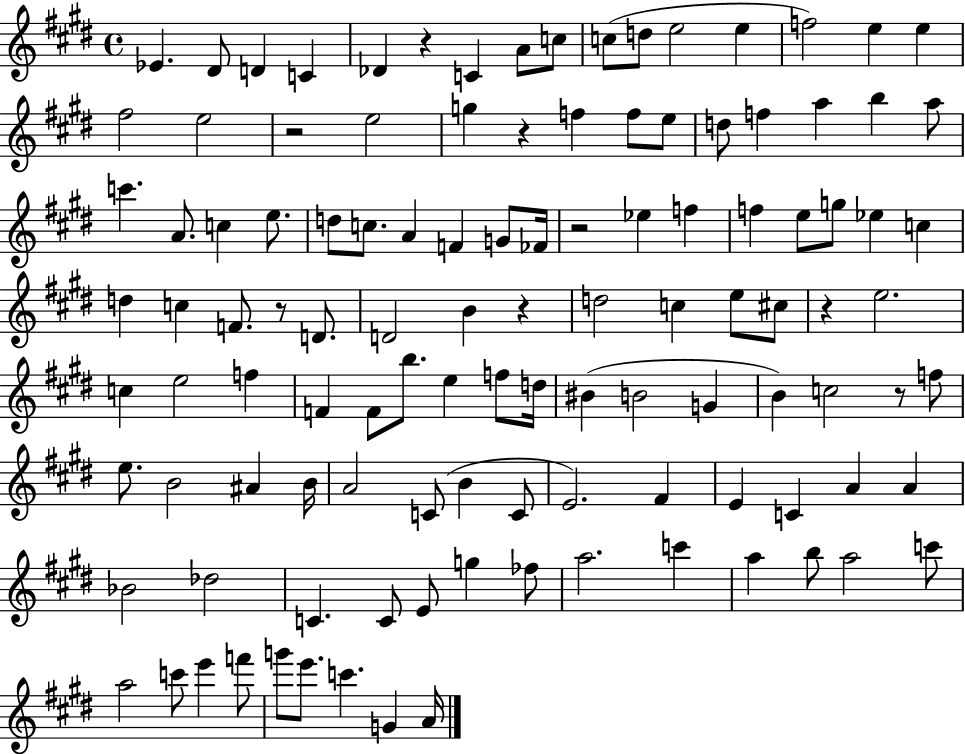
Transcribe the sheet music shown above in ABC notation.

X:1
T:
M:C
L:1/8
K:E
_E3 D =D2 =C2 | _D2 z2 =C2 A =c | (=c =d e4 e2 | =f4) e2 e2 |
f4 e4 | z4 e4 | =g2 z2 =f2 =f e | =d =f2 a2 b2 a |
=c'3 A3/2 =c2 e3/2 | =d =c3/2 A2 =F2 =G _F/2 | z4 _e2 =f2 | =f2 e =g _e2 =c2 |
=d2 =c2 =F3/2 z =D3/2 | =D4 B2 z2 | =d4 =c2 e ^c | z2 e6 |
=c2 e4 =f2 | =F2 =F b3/2 e2 =f =d/2 | (^B2 =B4 =G2 | B2) =c4 z =f |
e3/2 B4 ^A2 B/2 | A4 (=C B2 =C | E6) F2 | E2 =C2 A2 A2 |
_B4 _d4 | =C3 =C E =g2 _f | a6 =c'2 | a2 b a4 =c' |
a4 =c' e'2 =f' | =g' e'3/2 =c'3 =G2 A/2 |]